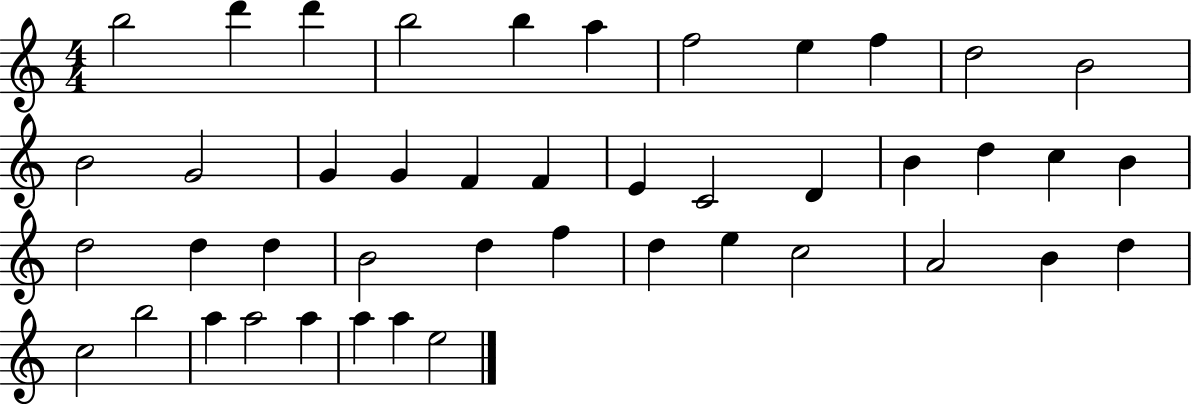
{
  \clef treble
  \numericTimeSignature
  \time 4/4
  \key c \major
  b''2 d'''4 d'''4 | b''2 b''4 a''4 | f''2 e''4 f''4 | d''2 b'2 | \break b'2 g'2 | g'4 g'4 f'4 f'4 | e'4 c'2 d'4 | b'4 d''4 c''4 b'4 | \break d''2 d''4 d''4 | b'2 d''4 f''4 | d''4 e''4 c''2 | a'2 b'4 d''4 | \break c''2 b''2 | a''4 a''2 a''4 | a''4 a''4 e''2 | \bar "|."
}